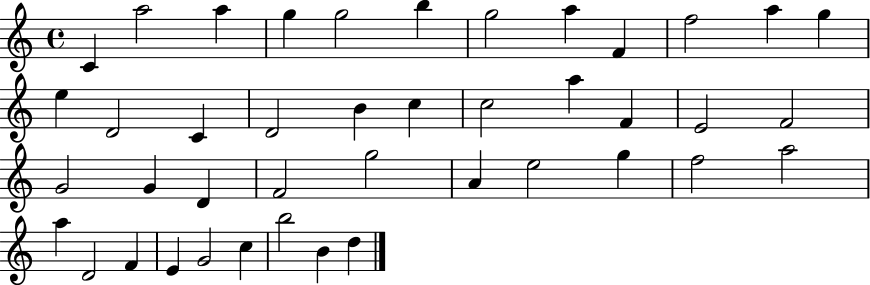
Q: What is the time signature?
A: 4/4